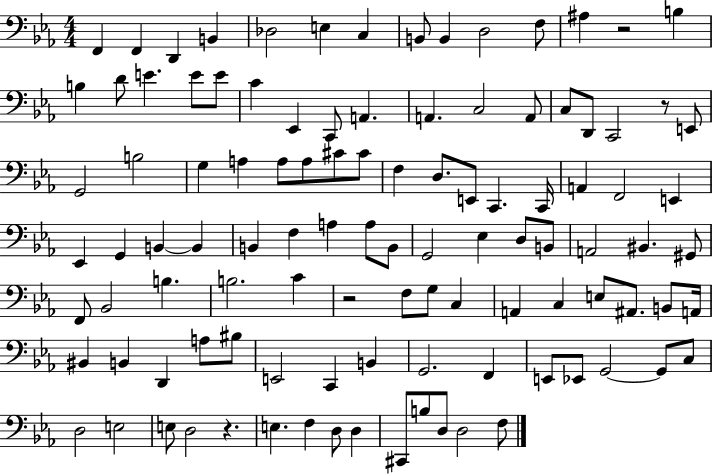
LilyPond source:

{
  \clef bass
  \numericTimeSignature
  \time 4/4
  \key ees \major
  f,4 f,4 d,4 b,4 | des2 e4 c4 | b,8 b,4 d2 f8 | ais4 r2 b4 | \break b4 d'8 e'4. e'8 e'8 | c'4 ees,4 c,8 a,4. | a,4. c2 a,8 | c8 d,8 c,2 r8 e,8 | \break g,2 b2 | g4 a4 a8 a8 cis'8 cis'8 | f4 d8. e,8 c,4. c,16 | a,4 f,2 e,4 | \break ees,4 g,4 b,4~ b,4 | b,4 f4 a4 a8 b,8 | g,2 ees4 d8 b,8 | a,2 bis,4. gis,8 | \break f,8 bes,2 b4. | b2. c'4 | r2 f8 g8 c4 | a,4 c4 e8 ais,8. b,8 a,16 | \break bis,4 b,4 d,4 a8 bis8 | e,2 c,4 b,4 | g,2. f,4 | e,8 ees,8 g,2~ g,8 c8 | \break d2 e2 | e8 d2 r4. | e4. f4 d8 d4 | cis,8 b8 d8 d2 f8 | \break \bar "|."
}